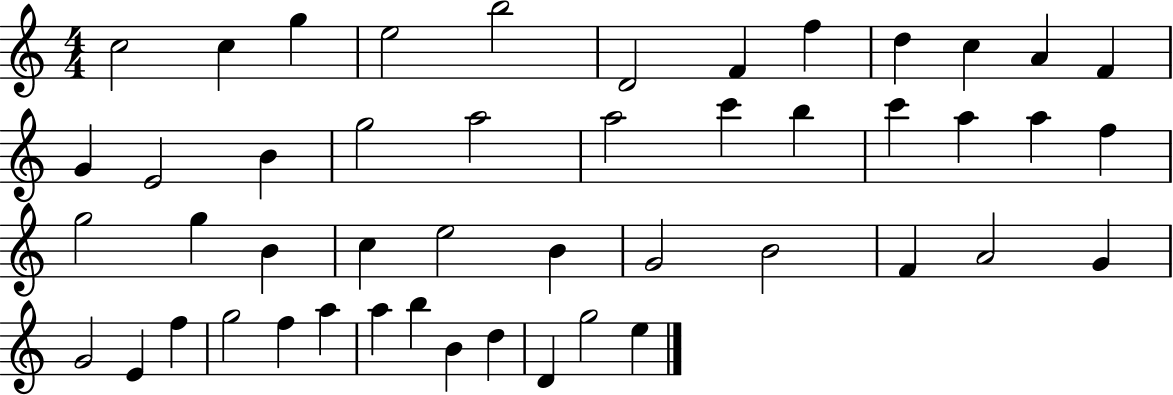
X:1
T:
M:4/4
L:1/8
K:C
c4 c2 g2 | e4 b4 | D4 F2 f2 | d2 c2 A2 F2 |
G2 E4 B2 | g4 a4 | a4 c'2 b2 | c'2 a2 a2 f2 |
g4 g2 B2 | c2 e4 B2 | G4 B4 | F2 A4 G2 |
G4 E2 f2 | g4 f2 a2 | a2 b2 B2 d2 | D2 g4 e2 |]